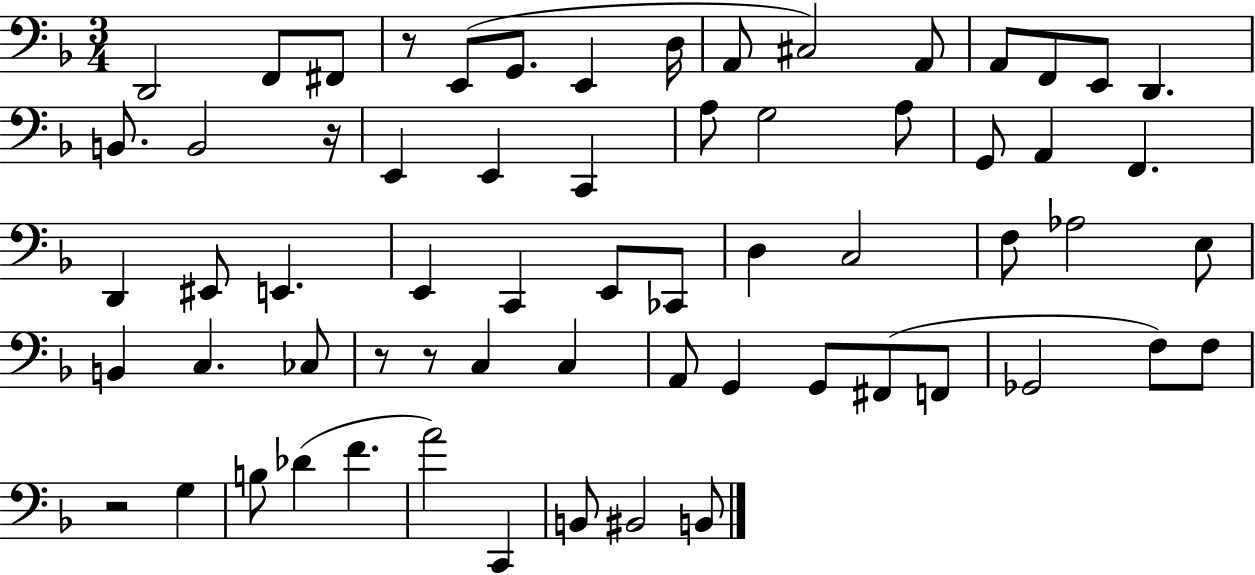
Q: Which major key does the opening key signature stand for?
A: F major